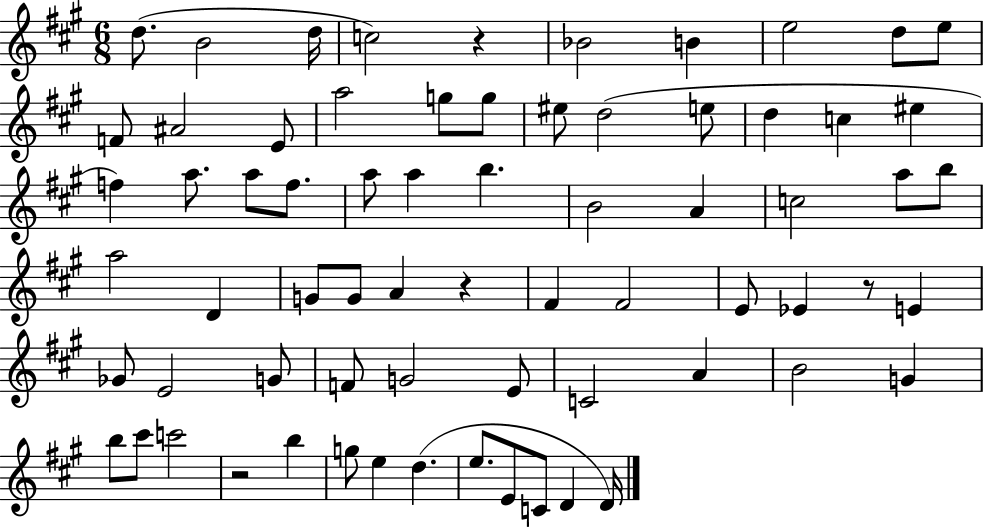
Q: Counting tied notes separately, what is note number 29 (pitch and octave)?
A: B4